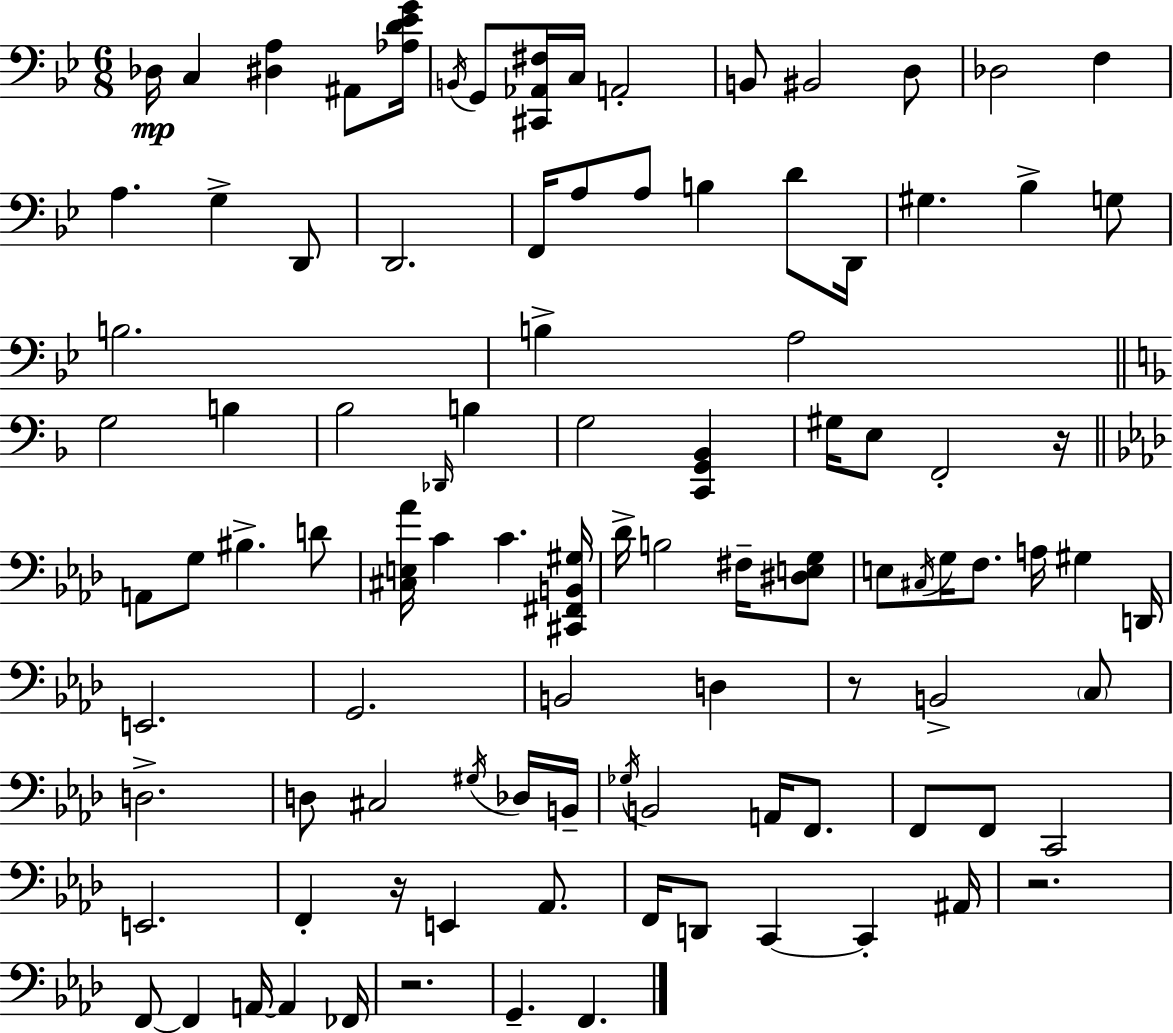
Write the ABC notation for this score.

X:1
T:
M:6/8
L:1/8
K:Bb clef=bass
!mp!_D,/2 C,2 [^D,A,]2 ^A,, [_A,=DEG]/2 | {/=B,,/2} G,, [^C,,_A,,^F,]/2 =C,/2 .=A,,4 | =B,, ^B,,4 D, | _D,4 F,2 |
A,3 !accent!G,2 D,, | D,,6 | F,,/2 A, A, =B,2 D D,,/2 | ^G,3 !accent!B,2 =G, |
=B,6 | !accent!=B,2 A,4 ||
K:F clef=bass
G,4 =B,2 | B,4 {_D,,/2} =B,2 | G,4 [C,,G,,B,,]2 | ^G,/2 E, .F,,4 z/2 ||
K:Ab clef=bass
=A,, G, !accent!^B,3 =D | [^C,=E,A]/2 =C2 =C3 [^C,,^F,,=B,,^G,]/2 | !accent!D/2 =B,4 !tenuto!^F,/2 [^D,=E,G,] | =E, {/^C,/2} G,/2 F,3/2 =A,/2 ^G,2 =D,,/2 |
=E,,6 | G,,6 | =B,,4 =D,2 | z !accent!=B,,4 C, |
!accent!=D,6 | =D, ^C,4 {/^G,/2} _D,/2 !tenuto!=B,,/2 | {/_G,/2} =B,,4 =A,,/2 F,,3/2 | F,, F,, C,,4 |
=E,,6 | .F,,2 z/2 =E,,2 A,,3/2 | F,,/2 =D,, C,,2- .C,,2 ^A,,/2 | z6 |
F,,- F,,2 =A,,/2- =A,,2 _F,,/2 | z6 | !tenuto!G,,3 F,,3 |]